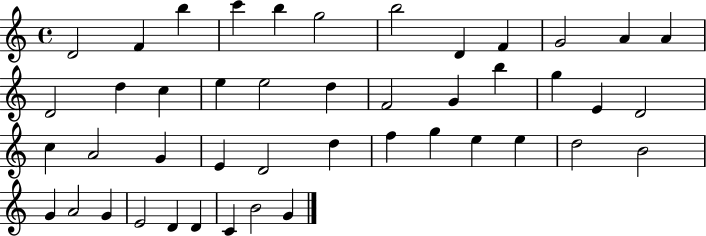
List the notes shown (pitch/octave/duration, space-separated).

D4/h F4/q B5/q C6/q B5/q G5/h B5/h D4/q F4/q G4/h A4/q A4/q D4/h D5/q C5/q E5/q E5/h D5/q F4/h G4/q B5/q G5/q E4/q D4/h C5/q A4/h G4/q E4/q D4/h D5/q F5/q G5/q E5/q E5/q D5/h B4/h G4/q A4/h G4/q E4/h D4/q D4/q C4/q B4/h G4/q